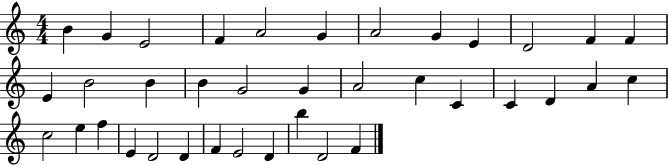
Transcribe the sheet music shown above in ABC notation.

X:1
T:
M:4/4
L:1/8
K:C
B2 G2 E4 | F2 A4 G2 | A4 G2 E2 | D4 F2 F2 |
E2 B4 B2 | B2 G4 G2 | A4 c2 C2 | C2 D2 A2 c2 |
c4 e2 f2 | E2 D4 D2 | F2 E4 D2 | b2 D4 F2 |]